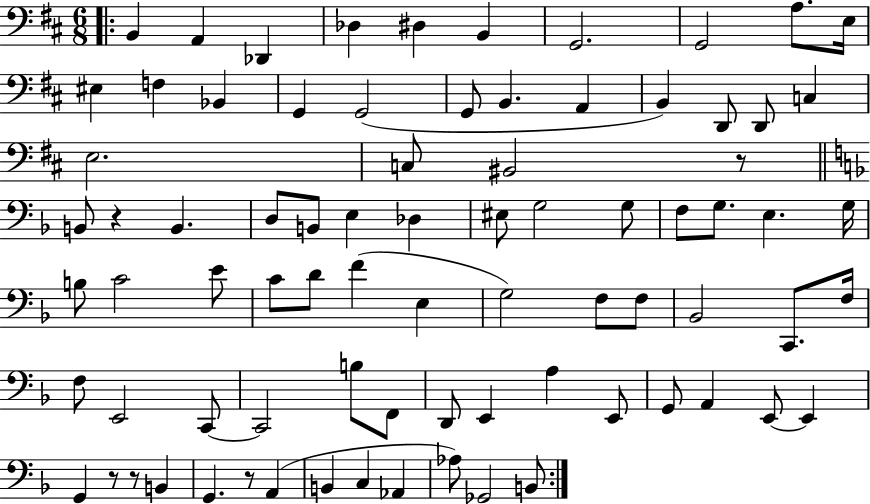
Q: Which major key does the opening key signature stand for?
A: D major